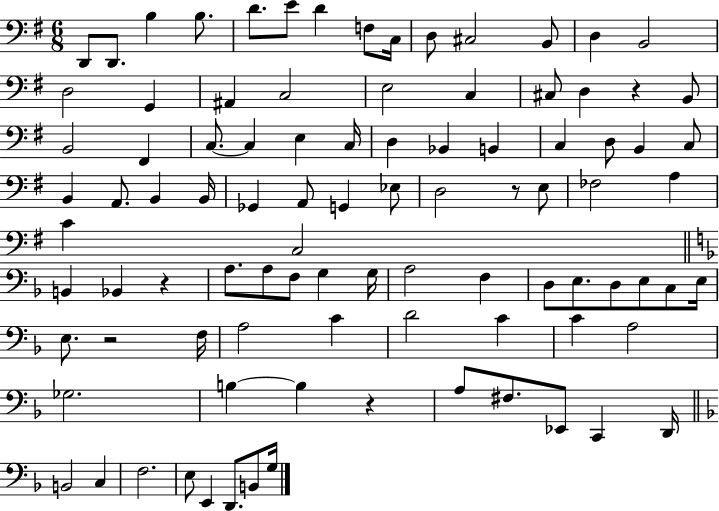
X:1
T:
M:6/8
L:1/8
K:G clef=bass
D,, D,,3/2 B,2 B,3/2 | D3/2 E D2 =F, C,/2 | D, ^C,4 B,, | D,2 B,,4 |
D,4 G,,2 | ^A,,2 C,4 | E,4 C,2 | ^C, D,2 z2 B,, |
B,,4 F,,2 | C,3/2- C,2 E,2 C,/2 | D,2 _B,,2 =B,,2 | C,2 D, B,,2 C, |
B,,2 A,,3/2 B,,2 B,,/2 | _G,,2 A,, =G,,2 _E, | D,4 z E, | _F,4 A,2 |
C2 C,4 ||
K:F clef=bass
=B,,2 _B,,2 z2 | A,3/2 A, F, G,2 G,/2 | A,4 F,2 | D, E,3/2 D, E, C, E,/2 |
E,3/2 z4 F,/2 | A,4 C2 | D4 C2 | C2 A,4 |
_G,6 | =B,2- =B,2 z2 | A, ^F,3/2 _E,, C,,2 D,,/2 ||
K:F clef=bass
=B,,4 C,2 | F,6 | E, E,,2 D,,3/2 =B,, G,/2 |]